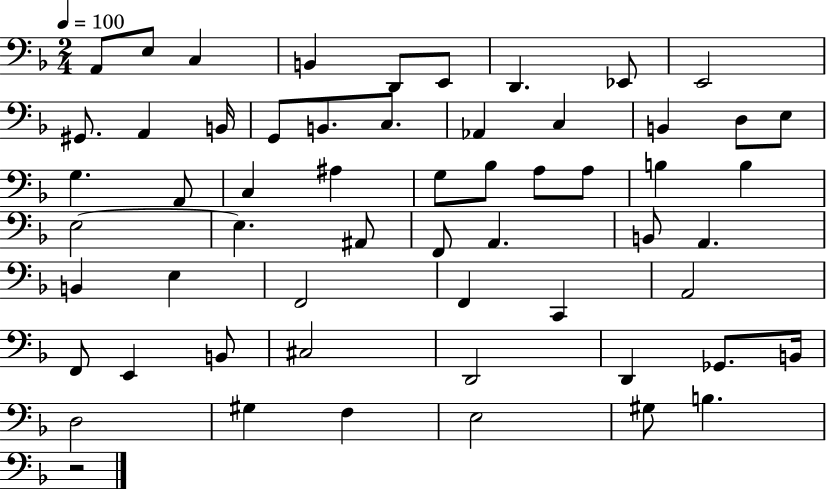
A2/e E3/e C3/q B2/q D2/e E2/e D2/q. Eb2/e E2/h G#2/e. A2/q B2/s G2/e B2/e. C3/e. Ab2/q C3/q B2/q D3/e E3/e G3/q. A2/e C3/q A#3/q G3/e Bb3/e A3/e A3/e B3/q B3/q E3/h E3/q. A#2/e F2/e A2/q. B2/e A2/q. B2/q E3/q F2/h F2/q C2/q A2/h F2/e E2/q B2/e C#3/h D2/h D2/q Gb2/e. B2/s D3/h G#3/q F3/q E3/h G#3/e B3/q. R/h